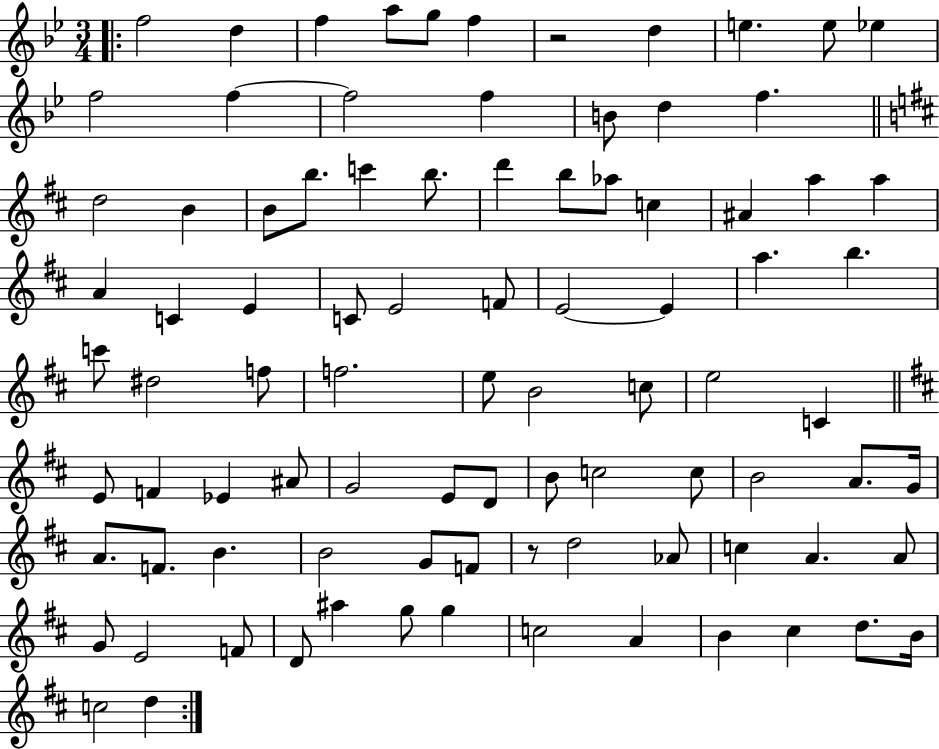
F5/h D5/q F5/q A5/e G5/e F5/q R/h D5/q E5/q. E5/e Eb5/q F5/h F5/q F5/h F5/q B4/e D5/q F5/q. D5/h B4/q B4/e B5/e. C6/q B5/e. D6/q B5/e Ab5/e C5/q A#4/q A5/q A5/q A4/q C4/q E4/q C4/e E4/h F4/e E4/h E4/q A5/q. B5/q. C6/e D#5/h F5/e F5/h. E5/e B4/h C5/e E5/h C4/q E4/e F4/q Eb4/q A#4/e G4/h E4/e D4/e B4/e C5/h C5/e B4/h A4/e. G4/s A4/e. F4/e. B4/q. B4/h G4/e F4/e R/e D5/h Ab4/e C5/q A4/q. A4/e G4/e E4/h F4/e D4/e A#5/q G5/e G5/q C5/h A4/q B4/q C#5/q D5/e. B4/s C5/h D5/q